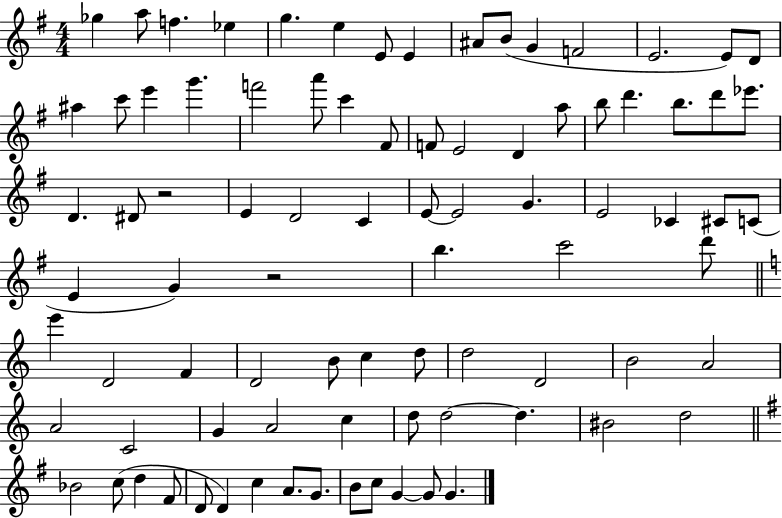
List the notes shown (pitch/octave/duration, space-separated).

Gb5/q A5/e F5/q. Eb5/q G5/q. E5/q E4/e E4/q A#4/e B4/e G4/q F4/h E4/h. E4/e D4/e A#5/q C6/e E6/q G6/q. F6/h A6/e C6/q F#4/e F4/e E4/h D4/q A5/e B5/e D6/q. B5/e. D6/e Eb6/e. D4/q. D#4/e R/h E4/q D4/h C4/q E4/e E4/h G4/q. E4/h Cb4/q C#4/e C4/e E4/q G4/q R/h B5/q. C6/h D6/e E6/q D4/h F4/q D4/h B4/e C5/q D5/e D5/h D4/h B4/h A4/h A4/h C4/h G4/q A4/h C5/q D5/e D5/h D5/q. B#4/h D5/h Bb4/h C5/e D5/q F#4/e D4/e D4/q C5/q A4/e. G4/e. B4/e C5/e G4/q G4/e G4/q.